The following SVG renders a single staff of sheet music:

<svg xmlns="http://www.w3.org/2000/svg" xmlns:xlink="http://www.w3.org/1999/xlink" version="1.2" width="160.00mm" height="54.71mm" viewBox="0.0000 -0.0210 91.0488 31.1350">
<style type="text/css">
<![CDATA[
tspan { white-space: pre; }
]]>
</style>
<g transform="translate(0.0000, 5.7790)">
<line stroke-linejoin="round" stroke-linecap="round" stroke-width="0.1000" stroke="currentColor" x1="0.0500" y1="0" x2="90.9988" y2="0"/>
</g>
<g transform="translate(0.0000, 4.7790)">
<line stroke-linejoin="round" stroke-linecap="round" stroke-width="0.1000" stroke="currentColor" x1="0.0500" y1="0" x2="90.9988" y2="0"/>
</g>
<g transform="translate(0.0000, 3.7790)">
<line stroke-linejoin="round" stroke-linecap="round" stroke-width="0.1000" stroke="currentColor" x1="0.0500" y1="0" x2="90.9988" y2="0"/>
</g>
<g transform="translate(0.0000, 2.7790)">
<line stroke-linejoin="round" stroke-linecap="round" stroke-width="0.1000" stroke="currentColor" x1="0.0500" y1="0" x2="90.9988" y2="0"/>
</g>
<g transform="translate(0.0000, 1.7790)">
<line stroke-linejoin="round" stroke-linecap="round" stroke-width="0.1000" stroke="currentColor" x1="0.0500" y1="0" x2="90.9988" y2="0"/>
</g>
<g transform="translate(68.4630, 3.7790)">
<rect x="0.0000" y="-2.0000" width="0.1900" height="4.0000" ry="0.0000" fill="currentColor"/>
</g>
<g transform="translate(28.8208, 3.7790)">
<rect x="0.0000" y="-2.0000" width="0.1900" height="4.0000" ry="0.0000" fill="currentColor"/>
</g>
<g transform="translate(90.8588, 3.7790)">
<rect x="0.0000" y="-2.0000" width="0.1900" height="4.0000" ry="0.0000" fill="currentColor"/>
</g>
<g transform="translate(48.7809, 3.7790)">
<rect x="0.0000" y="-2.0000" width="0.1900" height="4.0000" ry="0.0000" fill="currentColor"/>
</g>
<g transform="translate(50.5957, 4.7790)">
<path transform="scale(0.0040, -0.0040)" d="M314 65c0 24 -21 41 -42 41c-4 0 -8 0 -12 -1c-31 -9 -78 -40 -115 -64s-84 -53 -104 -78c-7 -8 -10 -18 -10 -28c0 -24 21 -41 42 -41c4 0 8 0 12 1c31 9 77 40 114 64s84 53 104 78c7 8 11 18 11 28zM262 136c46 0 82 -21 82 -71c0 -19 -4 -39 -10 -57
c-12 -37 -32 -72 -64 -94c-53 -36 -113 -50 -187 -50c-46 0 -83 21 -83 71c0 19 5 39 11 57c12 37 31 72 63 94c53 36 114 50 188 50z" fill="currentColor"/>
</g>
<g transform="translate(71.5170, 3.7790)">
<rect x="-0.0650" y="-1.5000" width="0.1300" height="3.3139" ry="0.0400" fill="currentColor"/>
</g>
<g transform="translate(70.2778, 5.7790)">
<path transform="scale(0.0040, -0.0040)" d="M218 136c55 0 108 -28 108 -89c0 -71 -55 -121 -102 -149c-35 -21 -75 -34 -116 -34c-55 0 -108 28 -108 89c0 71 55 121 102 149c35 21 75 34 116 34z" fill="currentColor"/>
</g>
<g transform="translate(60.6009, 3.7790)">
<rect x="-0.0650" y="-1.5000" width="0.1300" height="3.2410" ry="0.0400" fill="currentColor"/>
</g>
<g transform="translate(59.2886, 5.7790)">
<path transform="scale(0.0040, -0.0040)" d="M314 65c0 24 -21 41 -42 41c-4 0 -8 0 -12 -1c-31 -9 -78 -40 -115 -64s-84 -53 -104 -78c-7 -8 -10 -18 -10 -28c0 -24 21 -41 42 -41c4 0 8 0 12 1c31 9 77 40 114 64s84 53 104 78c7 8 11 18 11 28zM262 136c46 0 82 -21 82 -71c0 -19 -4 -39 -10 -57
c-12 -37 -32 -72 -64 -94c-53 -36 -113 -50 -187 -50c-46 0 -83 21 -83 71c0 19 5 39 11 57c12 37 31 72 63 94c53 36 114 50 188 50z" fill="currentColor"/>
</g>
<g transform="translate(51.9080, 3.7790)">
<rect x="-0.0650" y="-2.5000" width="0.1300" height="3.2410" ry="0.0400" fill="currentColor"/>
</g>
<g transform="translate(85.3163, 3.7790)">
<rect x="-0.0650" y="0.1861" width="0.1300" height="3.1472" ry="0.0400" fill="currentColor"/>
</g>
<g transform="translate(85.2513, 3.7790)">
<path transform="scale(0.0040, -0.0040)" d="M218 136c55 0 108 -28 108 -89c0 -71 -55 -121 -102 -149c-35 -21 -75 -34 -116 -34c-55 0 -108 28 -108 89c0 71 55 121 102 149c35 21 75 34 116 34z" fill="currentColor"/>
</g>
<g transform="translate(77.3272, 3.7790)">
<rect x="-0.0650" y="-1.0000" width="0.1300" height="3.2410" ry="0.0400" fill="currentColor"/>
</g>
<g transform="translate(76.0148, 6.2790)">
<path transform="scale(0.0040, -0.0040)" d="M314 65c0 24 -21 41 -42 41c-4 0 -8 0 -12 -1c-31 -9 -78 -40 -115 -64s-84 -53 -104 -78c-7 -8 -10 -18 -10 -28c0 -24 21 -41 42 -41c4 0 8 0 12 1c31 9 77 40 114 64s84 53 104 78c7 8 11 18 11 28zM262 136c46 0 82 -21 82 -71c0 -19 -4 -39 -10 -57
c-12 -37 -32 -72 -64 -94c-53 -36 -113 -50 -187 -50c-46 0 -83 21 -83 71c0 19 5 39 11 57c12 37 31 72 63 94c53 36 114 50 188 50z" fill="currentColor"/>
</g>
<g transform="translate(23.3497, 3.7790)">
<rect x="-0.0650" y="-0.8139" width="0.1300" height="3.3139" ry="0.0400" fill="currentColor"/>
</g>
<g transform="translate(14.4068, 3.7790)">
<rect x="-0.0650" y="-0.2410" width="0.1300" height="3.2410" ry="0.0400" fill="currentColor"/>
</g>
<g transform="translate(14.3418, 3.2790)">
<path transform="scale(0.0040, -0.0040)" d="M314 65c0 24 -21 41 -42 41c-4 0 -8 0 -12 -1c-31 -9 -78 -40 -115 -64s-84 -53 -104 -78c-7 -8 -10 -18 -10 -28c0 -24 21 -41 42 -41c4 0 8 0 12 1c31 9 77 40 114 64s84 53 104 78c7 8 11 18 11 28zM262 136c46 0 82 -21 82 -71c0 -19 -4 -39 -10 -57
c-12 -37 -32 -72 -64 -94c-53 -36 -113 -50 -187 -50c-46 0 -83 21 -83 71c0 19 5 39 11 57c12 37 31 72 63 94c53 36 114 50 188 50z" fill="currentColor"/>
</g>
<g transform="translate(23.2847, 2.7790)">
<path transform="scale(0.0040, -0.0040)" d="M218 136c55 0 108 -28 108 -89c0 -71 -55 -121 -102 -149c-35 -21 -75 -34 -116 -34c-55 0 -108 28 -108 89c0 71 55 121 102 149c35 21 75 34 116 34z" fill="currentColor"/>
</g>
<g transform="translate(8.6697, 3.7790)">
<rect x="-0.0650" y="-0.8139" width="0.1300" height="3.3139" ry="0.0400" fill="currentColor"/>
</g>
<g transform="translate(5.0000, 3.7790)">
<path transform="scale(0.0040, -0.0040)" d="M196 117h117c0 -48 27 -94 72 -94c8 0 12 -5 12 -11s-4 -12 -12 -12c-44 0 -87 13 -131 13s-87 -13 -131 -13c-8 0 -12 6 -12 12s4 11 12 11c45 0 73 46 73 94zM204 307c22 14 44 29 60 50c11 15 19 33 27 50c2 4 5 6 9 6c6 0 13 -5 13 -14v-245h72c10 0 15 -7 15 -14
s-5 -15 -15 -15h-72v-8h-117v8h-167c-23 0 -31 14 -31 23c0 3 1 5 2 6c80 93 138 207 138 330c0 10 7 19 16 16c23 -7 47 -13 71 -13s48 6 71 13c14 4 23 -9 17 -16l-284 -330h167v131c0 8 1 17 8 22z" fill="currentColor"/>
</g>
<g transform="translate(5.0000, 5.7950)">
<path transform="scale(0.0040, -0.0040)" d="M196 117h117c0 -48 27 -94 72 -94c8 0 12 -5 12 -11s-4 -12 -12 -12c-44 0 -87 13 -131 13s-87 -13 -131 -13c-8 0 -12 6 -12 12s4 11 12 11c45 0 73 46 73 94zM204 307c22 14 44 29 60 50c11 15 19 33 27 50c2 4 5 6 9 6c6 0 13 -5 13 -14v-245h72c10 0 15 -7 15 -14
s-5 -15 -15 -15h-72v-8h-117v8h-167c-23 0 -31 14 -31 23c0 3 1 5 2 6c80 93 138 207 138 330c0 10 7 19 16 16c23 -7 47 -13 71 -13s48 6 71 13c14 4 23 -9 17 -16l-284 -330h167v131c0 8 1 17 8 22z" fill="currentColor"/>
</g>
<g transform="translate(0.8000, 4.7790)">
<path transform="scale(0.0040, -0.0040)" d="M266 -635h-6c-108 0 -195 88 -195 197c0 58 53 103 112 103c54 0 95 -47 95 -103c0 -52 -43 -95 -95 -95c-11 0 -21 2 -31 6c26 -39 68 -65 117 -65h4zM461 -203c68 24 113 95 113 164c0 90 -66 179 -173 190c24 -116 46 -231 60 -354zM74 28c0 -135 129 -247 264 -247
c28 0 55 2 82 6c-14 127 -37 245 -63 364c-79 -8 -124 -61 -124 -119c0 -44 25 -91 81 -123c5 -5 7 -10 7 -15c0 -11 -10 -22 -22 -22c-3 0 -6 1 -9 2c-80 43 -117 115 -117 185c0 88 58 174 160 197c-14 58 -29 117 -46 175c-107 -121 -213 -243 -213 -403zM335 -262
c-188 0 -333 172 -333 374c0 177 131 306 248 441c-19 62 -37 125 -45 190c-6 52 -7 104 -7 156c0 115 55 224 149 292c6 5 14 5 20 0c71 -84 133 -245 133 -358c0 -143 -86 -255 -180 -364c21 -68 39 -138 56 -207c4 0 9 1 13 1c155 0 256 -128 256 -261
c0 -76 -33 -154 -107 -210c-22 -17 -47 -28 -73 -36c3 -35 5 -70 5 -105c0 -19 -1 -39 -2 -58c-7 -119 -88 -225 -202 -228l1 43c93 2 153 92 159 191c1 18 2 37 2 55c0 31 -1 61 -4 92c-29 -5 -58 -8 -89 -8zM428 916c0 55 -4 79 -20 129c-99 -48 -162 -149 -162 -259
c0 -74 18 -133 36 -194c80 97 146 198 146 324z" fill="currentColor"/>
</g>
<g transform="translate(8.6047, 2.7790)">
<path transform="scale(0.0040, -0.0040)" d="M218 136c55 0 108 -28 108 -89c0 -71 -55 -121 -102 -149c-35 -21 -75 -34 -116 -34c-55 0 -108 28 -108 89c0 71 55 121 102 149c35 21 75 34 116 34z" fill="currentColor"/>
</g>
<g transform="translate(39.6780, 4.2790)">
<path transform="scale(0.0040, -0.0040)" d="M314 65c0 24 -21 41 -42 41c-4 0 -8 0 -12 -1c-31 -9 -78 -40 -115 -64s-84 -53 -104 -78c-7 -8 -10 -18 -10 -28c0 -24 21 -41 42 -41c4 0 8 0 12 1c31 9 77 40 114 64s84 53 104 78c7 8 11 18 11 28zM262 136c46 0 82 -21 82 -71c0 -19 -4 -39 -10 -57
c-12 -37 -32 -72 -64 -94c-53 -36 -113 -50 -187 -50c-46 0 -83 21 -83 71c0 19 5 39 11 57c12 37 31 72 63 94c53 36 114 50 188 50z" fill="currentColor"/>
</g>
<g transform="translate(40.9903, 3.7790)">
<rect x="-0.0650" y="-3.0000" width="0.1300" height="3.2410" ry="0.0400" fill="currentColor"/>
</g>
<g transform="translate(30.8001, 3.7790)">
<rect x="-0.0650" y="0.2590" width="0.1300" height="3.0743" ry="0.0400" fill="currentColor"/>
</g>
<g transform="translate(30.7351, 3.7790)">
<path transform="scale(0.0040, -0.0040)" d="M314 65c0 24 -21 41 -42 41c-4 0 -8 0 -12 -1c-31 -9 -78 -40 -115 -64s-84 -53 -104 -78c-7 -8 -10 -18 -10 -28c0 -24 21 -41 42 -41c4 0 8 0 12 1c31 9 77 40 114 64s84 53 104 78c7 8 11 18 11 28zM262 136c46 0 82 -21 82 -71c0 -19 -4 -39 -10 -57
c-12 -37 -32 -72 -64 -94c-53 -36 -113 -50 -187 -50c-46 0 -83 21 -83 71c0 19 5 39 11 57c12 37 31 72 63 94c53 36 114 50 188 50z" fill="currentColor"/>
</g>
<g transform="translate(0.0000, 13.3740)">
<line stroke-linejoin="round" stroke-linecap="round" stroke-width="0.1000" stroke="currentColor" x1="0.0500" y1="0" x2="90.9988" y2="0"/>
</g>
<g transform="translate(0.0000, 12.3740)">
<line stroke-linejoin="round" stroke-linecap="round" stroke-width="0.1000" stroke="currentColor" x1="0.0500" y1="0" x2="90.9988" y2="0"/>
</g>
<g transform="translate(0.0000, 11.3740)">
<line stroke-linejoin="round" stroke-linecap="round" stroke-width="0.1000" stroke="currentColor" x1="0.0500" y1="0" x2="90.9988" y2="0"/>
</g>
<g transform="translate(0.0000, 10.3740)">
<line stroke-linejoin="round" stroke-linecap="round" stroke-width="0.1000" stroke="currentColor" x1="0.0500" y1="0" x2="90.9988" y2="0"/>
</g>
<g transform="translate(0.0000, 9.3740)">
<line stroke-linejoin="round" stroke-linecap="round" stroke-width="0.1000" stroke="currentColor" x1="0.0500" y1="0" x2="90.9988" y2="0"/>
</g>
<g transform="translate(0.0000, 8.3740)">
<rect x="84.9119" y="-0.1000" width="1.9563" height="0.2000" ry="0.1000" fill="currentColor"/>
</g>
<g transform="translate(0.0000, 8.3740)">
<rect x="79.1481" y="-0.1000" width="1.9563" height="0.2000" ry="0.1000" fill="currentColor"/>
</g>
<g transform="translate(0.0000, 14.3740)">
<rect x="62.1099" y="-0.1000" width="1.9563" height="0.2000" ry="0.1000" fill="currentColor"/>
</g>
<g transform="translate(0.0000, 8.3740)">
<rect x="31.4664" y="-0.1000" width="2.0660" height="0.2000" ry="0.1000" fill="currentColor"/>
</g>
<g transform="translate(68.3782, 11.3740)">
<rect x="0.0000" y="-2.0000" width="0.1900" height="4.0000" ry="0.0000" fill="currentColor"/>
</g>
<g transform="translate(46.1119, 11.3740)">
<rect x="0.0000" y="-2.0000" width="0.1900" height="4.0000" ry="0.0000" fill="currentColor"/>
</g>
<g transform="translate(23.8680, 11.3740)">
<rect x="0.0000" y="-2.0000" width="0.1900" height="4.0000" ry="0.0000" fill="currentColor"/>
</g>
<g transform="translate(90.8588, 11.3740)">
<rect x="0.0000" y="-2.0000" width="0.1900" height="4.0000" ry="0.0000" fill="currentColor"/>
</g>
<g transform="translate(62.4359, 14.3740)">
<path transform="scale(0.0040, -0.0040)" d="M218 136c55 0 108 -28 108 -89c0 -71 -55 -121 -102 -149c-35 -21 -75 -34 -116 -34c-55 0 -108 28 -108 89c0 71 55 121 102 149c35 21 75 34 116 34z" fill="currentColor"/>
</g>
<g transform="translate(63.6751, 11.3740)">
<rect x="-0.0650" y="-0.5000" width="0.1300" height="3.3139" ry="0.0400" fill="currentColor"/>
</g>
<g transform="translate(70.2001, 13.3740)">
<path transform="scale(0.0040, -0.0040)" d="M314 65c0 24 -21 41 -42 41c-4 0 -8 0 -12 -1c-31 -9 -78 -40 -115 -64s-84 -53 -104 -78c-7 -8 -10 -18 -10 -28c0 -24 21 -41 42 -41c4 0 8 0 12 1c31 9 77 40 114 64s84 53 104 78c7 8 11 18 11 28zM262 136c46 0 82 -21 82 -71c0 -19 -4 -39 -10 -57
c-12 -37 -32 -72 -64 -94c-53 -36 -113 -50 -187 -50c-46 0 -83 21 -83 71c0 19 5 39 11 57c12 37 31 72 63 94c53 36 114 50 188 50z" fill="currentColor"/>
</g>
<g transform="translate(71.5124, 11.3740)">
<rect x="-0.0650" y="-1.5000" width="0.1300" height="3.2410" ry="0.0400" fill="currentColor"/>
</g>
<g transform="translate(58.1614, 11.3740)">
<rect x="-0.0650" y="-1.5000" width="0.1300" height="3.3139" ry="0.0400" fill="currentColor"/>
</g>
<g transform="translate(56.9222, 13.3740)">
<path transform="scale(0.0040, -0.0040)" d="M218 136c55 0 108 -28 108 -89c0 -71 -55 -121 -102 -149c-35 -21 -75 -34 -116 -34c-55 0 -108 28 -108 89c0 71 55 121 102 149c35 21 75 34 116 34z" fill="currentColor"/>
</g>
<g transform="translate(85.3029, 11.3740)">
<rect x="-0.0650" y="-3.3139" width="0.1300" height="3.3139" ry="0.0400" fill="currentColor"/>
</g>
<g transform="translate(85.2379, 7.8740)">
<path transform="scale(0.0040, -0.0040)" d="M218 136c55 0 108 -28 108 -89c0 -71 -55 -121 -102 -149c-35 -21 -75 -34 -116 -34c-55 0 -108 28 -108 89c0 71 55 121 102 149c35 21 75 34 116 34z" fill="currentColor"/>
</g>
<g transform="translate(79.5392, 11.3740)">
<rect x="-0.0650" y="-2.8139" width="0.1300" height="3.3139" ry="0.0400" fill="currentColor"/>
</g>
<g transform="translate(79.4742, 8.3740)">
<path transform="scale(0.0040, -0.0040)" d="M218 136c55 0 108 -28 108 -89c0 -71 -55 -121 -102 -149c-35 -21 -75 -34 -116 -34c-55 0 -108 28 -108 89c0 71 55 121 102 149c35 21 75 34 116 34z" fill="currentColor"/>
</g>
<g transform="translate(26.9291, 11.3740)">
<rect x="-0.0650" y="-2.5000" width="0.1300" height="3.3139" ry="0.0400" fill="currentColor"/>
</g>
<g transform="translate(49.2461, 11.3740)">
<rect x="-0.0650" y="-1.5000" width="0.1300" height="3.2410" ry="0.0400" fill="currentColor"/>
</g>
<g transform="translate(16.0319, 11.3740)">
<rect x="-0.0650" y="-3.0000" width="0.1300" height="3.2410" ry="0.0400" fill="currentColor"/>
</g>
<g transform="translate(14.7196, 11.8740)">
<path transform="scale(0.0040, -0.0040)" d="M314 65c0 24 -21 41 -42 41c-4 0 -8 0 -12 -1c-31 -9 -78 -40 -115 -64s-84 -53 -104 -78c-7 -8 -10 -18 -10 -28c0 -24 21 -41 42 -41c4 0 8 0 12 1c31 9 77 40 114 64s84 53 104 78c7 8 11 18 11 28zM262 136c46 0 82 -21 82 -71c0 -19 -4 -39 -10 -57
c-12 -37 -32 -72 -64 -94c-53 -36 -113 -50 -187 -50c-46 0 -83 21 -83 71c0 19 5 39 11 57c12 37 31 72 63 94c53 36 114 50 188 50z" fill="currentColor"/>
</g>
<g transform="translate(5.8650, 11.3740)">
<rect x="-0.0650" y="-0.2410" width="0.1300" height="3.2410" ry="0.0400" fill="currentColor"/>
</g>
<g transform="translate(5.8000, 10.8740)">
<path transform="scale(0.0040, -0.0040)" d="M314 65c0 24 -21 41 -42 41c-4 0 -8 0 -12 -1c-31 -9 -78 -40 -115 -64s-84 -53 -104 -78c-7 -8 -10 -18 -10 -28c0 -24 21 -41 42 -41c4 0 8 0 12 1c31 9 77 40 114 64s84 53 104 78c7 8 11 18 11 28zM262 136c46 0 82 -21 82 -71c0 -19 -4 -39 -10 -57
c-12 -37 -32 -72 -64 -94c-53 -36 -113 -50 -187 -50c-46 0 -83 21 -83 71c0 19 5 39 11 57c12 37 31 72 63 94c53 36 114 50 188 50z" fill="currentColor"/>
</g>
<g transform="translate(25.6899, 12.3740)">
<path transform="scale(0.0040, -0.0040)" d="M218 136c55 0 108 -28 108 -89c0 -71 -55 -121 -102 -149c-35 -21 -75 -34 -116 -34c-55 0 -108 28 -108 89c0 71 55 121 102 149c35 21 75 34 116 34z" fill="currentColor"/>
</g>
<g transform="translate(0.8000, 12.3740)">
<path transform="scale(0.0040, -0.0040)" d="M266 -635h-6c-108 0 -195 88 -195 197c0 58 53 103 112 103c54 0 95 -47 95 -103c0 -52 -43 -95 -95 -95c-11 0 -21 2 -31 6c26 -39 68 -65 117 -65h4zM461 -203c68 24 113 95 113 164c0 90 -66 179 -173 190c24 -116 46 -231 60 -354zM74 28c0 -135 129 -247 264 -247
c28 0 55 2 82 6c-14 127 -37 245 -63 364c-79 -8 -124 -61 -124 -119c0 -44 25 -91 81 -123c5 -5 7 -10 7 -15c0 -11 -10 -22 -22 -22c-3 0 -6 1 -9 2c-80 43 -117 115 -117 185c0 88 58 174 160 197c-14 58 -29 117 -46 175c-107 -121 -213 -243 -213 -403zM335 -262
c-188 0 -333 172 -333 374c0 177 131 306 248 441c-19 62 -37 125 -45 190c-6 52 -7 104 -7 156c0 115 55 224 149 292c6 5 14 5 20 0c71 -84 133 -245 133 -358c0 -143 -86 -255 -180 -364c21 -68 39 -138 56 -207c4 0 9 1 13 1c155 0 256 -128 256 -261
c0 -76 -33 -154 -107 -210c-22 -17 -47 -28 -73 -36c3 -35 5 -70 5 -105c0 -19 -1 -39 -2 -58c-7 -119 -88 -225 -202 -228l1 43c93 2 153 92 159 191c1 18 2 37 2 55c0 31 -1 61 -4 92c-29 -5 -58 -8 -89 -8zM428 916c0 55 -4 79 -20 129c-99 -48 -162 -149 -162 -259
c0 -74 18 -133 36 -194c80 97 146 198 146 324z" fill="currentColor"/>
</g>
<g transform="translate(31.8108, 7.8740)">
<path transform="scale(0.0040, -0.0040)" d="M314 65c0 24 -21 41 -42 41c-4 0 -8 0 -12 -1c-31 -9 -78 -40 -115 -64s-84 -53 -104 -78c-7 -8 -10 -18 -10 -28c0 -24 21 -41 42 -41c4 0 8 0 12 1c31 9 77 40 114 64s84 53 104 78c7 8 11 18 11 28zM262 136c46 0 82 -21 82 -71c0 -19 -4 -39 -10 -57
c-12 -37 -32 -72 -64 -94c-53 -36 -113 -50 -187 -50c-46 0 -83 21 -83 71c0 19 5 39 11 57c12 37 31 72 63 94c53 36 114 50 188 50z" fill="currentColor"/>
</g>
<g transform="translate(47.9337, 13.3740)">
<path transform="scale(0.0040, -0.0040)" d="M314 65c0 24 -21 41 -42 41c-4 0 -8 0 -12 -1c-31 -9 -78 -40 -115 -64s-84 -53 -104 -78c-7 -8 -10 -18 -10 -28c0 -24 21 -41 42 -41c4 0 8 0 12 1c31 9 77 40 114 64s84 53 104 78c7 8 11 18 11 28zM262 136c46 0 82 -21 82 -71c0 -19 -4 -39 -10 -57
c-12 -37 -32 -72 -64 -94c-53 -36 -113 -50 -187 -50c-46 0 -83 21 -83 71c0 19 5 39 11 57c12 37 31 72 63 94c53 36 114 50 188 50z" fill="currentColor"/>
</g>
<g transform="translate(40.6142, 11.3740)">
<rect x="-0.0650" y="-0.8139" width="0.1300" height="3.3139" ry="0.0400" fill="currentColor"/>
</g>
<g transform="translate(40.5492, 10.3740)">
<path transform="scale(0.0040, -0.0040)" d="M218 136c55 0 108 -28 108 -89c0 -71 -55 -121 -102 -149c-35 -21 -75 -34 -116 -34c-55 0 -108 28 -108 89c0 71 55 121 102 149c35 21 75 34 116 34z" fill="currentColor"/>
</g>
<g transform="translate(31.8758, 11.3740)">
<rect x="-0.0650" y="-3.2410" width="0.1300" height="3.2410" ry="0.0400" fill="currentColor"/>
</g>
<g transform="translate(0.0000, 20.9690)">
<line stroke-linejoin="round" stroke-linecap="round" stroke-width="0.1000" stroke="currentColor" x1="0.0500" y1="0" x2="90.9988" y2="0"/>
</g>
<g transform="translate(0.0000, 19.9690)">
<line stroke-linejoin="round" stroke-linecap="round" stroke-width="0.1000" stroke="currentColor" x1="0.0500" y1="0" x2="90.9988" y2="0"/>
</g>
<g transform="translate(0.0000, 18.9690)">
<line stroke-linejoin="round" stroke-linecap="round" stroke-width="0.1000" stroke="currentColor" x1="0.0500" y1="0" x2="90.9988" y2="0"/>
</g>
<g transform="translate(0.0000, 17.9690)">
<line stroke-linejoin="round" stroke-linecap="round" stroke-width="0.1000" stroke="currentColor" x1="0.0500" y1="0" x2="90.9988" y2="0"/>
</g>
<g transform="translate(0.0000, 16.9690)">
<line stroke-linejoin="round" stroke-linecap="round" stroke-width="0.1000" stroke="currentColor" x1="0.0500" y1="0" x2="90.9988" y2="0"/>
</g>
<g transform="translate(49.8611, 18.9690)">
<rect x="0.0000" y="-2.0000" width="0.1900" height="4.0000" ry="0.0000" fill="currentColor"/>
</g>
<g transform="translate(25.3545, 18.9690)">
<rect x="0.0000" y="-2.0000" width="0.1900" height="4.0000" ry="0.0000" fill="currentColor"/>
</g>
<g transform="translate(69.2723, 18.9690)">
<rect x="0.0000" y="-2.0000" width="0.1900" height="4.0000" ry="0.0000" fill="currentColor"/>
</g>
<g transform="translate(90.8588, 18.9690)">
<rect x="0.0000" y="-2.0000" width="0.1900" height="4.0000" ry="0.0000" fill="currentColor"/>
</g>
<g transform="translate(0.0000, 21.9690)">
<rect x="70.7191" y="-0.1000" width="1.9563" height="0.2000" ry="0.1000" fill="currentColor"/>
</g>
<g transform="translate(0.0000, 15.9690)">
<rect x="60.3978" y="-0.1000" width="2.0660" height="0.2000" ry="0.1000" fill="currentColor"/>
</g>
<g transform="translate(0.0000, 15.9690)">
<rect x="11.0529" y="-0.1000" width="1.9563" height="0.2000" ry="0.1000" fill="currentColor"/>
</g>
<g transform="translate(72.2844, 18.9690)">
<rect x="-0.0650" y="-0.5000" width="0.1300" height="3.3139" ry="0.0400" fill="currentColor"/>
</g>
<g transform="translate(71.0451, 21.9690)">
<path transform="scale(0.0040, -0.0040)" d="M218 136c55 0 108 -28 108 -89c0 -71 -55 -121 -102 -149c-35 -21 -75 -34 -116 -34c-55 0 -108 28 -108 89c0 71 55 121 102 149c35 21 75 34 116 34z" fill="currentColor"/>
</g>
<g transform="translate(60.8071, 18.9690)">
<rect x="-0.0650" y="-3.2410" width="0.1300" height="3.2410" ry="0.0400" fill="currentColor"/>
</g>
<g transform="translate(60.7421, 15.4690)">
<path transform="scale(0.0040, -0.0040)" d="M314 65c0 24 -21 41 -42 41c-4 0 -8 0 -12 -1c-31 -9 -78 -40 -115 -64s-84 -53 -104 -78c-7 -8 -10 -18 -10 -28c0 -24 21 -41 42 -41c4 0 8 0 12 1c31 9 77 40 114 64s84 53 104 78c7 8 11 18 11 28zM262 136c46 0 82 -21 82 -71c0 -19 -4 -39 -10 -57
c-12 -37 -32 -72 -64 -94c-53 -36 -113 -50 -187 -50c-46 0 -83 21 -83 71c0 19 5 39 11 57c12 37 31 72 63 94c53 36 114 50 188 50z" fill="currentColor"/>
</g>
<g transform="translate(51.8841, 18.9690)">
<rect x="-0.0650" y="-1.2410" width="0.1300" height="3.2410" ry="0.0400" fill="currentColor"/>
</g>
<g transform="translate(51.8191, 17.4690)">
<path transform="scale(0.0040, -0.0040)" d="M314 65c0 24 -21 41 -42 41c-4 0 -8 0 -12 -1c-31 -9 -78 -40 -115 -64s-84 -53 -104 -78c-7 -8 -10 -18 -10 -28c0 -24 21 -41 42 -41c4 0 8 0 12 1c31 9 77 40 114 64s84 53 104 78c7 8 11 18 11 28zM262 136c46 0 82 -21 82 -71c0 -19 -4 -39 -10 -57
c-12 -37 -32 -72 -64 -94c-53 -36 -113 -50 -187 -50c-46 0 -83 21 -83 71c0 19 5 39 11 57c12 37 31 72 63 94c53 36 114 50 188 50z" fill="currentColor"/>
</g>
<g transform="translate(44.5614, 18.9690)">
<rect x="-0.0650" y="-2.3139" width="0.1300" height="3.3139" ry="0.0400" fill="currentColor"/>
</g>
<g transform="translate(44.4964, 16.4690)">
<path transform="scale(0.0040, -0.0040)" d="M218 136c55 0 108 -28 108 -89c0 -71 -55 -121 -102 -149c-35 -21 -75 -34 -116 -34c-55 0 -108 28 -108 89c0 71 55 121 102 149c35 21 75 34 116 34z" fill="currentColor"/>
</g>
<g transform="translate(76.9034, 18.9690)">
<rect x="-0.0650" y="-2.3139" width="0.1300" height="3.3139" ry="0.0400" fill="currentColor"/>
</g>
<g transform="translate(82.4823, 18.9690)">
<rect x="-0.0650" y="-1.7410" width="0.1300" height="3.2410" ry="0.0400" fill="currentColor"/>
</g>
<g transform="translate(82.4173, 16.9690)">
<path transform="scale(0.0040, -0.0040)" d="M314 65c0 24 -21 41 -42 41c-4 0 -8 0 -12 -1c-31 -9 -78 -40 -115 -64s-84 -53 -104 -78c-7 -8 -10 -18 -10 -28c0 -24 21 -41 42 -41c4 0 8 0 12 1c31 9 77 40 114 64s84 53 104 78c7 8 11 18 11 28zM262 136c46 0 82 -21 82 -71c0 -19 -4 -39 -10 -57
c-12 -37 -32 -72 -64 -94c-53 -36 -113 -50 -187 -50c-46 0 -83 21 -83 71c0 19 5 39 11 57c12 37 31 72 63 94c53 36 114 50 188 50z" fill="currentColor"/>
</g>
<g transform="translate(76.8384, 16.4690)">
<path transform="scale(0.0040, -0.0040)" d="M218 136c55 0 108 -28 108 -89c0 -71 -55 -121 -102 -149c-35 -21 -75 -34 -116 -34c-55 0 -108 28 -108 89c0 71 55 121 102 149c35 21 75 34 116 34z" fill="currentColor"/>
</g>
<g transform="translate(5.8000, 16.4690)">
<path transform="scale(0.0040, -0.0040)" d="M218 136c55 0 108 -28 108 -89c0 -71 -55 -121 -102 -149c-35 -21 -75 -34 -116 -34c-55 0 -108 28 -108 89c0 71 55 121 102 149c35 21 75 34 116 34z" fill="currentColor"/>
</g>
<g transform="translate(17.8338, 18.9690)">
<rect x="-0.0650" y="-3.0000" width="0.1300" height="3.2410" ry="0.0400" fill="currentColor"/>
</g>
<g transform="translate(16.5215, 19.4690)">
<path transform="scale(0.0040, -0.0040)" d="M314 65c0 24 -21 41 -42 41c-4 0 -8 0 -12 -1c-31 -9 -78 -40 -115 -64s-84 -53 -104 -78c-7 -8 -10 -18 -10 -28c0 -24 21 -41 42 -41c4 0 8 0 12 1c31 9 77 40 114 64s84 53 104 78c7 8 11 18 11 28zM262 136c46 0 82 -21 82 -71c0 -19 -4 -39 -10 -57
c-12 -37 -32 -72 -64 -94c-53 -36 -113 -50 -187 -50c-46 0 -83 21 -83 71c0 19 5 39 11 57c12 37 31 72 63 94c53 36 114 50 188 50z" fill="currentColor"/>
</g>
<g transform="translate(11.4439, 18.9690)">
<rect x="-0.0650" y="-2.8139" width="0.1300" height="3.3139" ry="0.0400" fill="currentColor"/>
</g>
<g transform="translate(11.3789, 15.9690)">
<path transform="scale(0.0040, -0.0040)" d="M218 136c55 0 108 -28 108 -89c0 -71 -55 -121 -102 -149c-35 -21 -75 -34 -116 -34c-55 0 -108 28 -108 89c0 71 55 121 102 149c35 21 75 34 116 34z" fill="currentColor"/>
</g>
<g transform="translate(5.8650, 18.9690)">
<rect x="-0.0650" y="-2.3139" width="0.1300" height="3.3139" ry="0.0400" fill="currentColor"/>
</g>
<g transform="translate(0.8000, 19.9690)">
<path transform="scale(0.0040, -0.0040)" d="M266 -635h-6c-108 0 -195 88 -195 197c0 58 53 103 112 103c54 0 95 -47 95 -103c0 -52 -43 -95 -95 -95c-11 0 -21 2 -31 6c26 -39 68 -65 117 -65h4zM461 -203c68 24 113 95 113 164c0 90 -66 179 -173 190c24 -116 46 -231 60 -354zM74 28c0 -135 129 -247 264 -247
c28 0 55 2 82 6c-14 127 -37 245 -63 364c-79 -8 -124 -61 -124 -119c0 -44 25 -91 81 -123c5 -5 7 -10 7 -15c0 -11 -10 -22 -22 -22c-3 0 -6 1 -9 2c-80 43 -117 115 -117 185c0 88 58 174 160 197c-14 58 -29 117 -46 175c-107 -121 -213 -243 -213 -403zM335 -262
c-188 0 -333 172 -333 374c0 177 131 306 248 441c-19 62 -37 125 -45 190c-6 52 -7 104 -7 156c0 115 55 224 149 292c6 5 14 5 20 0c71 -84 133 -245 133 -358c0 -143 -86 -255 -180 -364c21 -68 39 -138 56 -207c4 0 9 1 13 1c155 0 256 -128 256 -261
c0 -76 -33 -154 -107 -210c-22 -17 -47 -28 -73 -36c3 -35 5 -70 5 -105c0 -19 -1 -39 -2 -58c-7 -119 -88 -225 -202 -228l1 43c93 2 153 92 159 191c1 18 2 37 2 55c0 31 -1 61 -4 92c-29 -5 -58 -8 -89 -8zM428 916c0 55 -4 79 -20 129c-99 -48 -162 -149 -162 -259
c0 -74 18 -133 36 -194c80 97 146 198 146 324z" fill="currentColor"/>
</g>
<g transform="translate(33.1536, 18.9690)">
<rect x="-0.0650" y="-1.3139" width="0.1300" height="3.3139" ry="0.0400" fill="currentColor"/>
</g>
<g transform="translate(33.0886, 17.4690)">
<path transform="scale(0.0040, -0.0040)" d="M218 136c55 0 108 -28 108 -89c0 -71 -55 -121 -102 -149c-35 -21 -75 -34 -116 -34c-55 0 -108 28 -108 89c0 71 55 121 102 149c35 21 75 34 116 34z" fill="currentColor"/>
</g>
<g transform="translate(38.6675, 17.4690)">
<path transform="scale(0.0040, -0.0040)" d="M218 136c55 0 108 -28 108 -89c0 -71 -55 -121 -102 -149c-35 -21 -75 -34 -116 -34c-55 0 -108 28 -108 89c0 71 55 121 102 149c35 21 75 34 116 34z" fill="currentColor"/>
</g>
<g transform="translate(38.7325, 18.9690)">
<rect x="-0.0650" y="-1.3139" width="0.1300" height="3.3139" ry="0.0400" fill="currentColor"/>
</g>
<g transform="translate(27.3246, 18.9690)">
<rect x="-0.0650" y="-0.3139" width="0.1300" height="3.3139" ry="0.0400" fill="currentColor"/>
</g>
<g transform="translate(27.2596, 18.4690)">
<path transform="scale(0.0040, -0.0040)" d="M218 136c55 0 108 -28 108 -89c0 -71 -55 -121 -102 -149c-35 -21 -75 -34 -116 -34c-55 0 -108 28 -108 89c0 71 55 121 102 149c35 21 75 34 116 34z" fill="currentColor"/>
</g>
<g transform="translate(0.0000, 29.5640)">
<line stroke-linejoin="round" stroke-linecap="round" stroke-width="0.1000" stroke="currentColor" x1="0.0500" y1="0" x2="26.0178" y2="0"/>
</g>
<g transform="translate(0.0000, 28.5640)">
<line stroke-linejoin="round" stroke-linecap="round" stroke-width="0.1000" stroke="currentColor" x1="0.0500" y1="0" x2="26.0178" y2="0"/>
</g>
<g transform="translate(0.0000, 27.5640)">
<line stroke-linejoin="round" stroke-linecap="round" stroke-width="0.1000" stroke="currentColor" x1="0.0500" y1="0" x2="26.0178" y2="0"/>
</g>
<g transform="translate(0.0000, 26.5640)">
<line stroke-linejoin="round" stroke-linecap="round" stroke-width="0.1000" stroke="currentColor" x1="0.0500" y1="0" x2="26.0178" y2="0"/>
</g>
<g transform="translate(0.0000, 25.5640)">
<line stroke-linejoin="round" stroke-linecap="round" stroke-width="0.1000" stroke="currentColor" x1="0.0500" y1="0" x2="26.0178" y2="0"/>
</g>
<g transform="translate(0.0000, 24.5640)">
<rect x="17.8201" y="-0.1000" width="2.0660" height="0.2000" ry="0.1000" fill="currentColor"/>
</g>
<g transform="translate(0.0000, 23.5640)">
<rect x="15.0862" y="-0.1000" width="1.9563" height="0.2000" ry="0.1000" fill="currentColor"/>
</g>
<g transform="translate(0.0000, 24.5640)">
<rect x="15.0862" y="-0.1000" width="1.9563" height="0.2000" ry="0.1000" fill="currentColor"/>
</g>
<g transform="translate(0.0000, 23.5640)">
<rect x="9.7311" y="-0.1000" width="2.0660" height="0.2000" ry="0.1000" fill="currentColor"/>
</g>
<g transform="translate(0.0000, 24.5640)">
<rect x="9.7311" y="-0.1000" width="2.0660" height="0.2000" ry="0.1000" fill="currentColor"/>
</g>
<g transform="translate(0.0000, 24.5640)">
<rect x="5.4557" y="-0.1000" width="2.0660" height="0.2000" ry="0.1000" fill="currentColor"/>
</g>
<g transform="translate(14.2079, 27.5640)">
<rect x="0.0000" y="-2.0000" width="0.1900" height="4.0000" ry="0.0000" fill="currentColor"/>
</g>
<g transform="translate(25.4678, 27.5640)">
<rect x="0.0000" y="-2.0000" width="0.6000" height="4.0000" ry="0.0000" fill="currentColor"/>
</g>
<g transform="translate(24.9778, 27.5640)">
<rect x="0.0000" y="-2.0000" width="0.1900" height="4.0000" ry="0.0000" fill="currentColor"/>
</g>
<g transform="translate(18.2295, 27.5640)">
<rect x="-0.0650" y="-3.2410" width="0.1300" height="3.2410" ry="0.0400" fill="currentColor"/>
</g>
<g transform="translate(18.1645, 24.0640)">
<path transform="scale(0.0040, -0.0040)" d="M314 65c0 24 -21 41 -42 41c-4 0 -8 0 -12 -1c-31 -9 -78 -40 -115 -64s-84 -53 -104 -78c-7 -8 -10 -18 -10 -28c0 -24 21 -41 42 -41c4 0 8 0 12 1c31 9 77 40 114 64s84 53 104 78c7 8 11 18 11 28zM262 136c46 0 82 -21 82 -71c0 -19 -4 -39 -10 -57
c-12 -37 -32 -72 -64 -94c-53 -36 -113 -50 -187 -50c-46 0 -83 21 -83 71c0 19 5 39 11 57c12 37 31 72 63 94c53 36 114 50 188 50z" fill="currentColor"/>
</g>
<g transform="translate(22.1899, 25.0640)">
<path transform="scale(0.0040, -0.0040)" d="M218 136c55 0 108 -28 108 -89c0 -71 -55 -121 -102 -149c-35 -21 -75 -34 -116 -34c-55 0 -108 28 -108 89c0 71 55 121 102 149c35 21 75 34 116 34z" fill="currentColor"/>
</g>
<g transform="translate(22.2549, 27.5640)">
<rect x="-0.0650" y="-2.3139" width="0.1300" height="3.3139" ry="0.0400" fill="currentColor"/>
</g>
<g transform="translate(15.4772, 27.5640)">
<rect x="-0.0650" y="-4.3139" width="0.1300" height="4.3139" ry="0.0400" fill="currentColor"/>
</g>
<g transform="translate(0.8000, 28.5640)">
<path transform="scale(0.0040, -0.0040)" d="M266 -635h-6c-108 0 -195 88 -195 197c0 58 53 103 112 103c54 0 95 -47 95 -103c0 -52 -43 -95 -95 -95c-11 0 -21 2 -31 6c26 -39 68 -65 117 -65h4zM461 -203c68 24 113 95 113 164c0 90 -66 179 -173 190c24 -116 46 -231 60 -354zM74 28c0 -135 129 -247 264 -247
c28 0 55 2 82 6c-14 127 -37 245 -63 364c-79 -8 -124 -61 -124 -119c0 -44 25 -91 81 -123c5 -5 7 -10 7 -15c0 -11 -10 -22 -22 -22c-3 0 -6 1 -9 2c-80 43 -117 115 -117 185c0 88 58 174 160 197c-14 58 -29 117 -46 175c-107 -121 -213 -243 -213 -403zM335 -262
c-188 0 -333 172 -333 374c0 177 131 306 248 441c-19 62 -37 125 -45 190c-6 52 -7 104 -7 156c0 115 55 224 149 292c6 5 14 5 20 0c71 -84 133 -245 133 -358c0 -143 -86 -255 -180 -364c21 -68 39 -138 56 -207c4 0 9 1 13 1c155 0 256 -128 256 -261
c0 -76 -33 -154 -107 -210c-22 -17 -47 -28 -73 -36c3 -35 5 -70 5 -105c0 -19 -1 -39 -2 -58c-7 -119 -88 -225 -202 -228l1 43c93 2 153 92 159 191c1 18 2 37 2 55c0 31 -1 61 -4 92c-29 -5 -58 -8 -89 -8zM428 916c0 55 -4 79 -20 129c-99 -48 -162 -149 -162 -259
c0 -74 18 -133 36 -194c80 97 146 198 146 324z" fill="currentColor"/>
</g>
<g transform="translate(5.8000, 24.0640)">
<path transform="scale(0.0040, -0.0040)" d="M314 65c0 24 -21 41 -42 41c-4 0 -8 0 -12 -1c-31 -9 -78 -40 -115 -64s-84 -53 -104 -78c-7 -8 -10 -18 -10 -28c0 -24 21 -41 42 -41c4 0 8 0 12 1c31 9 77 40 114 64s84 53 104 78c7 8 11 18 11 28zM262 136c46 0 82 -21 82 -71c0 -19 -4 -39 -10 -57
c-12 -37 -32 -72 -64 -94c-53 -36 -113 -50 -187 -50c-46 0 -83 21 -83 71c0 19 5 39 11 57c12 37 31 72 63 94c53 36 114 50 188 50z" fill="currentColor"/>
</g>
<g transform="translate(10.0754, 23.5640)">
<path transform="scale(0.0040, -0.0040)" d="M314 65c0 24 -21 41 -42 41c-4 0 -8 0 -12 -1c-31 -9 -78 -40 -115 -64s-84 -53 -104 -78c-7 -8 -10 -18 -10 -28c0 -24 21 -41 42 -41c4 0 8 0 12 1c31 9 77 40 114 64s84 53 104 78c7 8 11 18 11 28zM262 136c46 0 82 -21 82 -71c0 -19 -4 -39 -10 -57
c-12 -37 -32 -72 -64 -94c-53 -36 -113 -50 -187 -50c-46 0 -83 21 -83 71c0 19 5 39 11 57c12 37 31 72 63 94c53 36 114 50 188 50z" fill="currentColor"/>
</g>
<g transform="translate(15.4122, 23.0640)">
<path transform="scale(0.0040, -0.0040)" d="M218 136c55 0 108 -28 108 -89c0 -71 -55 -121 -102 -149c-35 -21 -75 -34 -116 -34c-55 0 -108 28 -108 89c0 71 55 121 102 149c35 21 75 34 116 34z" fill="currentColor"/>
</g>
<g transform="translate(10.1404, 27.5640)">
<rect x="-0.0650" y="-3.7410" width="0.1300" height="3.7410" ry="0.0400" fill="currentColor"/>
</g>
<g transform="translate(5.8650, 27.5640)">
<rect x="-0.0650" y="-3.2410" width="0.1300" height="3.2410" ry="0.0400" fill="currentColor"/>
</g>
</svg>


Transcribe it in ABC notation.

X:1
T:
M:4/4
L:1/8
K:C
d2 c4 d2 | B4 A4 | G4 E4 | E2 D4 B2 |
c4 A4 | G2 b4 d2 | E4 E2 C2 | E4 a2 b2 |
g2 a2 A4 | c2 e2 e2 g2 | e4 b4 | C2 g2 f4 |
b4 c'4 | d'2 b4 g2 |]